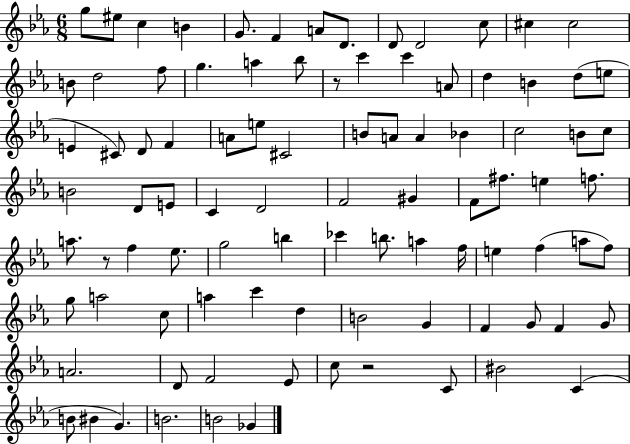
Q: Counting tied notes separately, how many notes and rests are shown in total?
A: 93